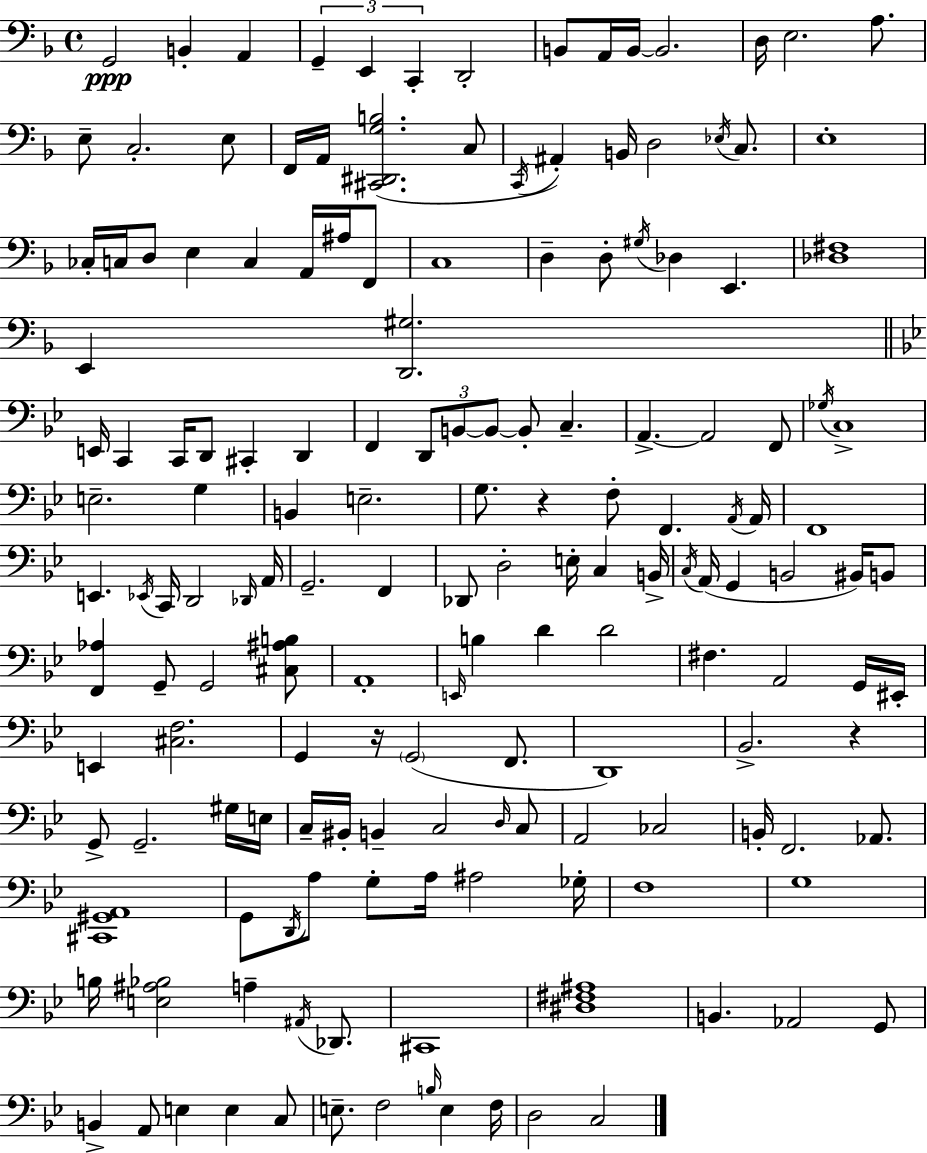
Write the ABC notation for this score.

X:1
T:
M:C
L:1/8
K:F clef=bass
!ppp!G,,4 .=B,,2 A,,2 | (3!tenuto!G,,2 E,,2 .C,,2 .D,,4 | =B,, A,,/2 =B,,/2- =B,,6 | D,/2 E,6 A,3/2 |
!tenuto!E, .C,6 E, | F,,/2 A,,/2 ([^C,,^D,,G,=B,]6 =C, | {/C,,/2} .^A,,2) =B,,/2 D,4 {/_E,/2} C,3/2 | .E,8 |
._C,/2 =C,/2 D, E,2 =C,2 A,,/2 ^A,/2 F,, | C,8 | !tenuto!D,2 .D, {/^G,/2} _D,2 E,,3 | [_D,^F,]8 |
E,,2 [D,,^G,]6 ||
K:Bb clef=bass
=E,,/2 C,,2 C,,/2 D,, .^C,,2 D,,2 | F,,2 (3D,, =B,,- =B,,- .=B,, !tenuto!C,3 | !accent!A,,3- A,,4 F,, | {/_G,/2} !accent!C,8 |
!tenuto!=E,6 G,2 | =B,,2 !tenuto!=E,6 | G,3/2 z2 .F, F,,3 {/A,,/2} A,,/2 | F,,8 |
=E,,3 {/_E,,/2} C,,/2 D,,4 {_D,,/2} A,,/2 | !tenuto!G,,6 F,,2 | _D,, .=D,4 .=E,/2 C,2 !accent!=B,,/2 | {/C,/2} (A,,/2 G,,2 =B,,4 ^B,,/2) =B,, |
[F,,_A,]2 !tenuto!G,, G,,4 [^C,^A,=B,] | .A,,8 | {=E,,/2} =B,2 D2 D4 | ^F,3 A,,4 G,,/2 .^E,,/2 |
=E,,2 [^C,F,]6 | G,,2 z/2 (G,,4 F,,3/2 | D,,8) | !accent!B,,6 z2 |
!accent!G,, !tenuto!G,,6 ^G,/2 =E,/2 | !tenuto!C,/2 .^B,,/2 !tenuto!=B,,2 C,4 {D,/2} C, | A,,4 _C,4 | .=B,,/2 F,,6 _A,,3/2 |
[^C,,^G,,A,,]8 | G,, {/D,,/2} A, .G, A,/2 ^A,4 ._G,/2 | F,8 | G,8 |
=B,/2 [=E,^A,_B,]4 !tenuto!=A,2 {/^A,,/2} _D,,3/2 | ^C,,8 | [^D,^F,^A,]8 | =B,,3 _A,,4 G,, |
!accent!=B,,2 A,, =E,2 =E,2 C, | !tenuto!=E,3/2 F,4 {=B,/2} =E,2 F,/2 | D,4 C,4 |]